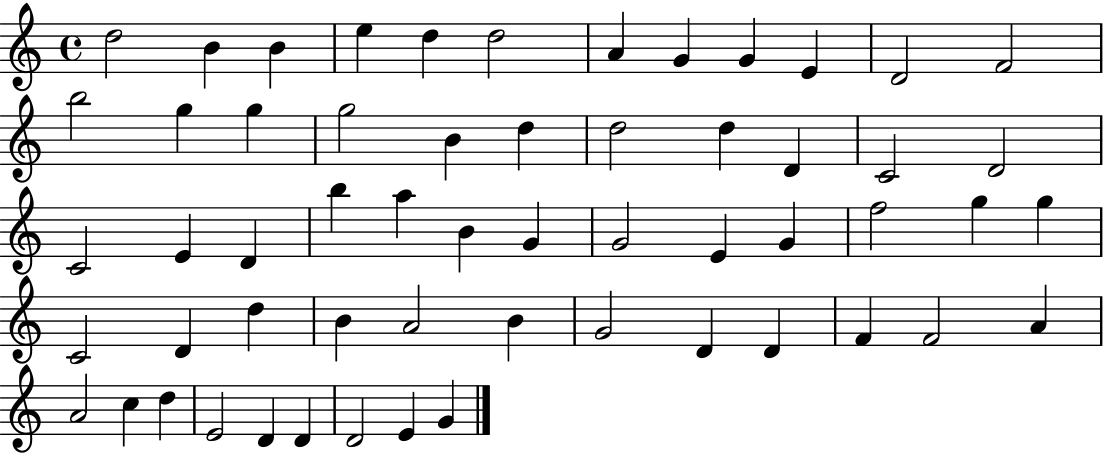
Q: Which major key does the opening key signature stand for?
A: C major